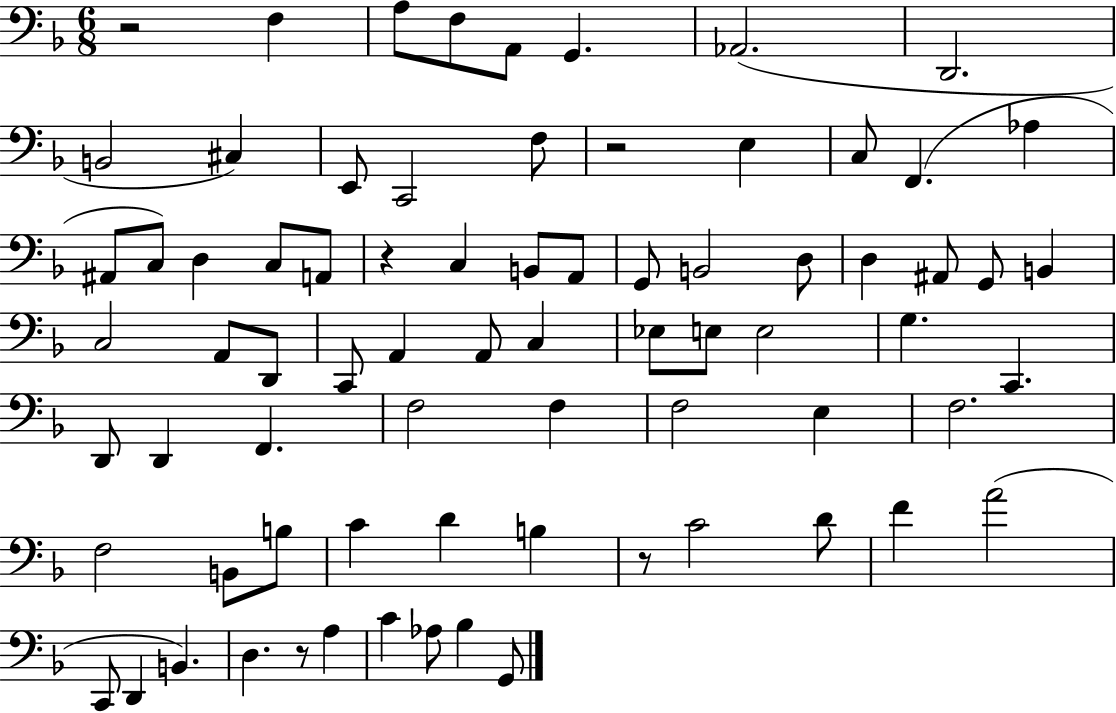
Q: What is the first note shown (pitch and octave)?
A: F3